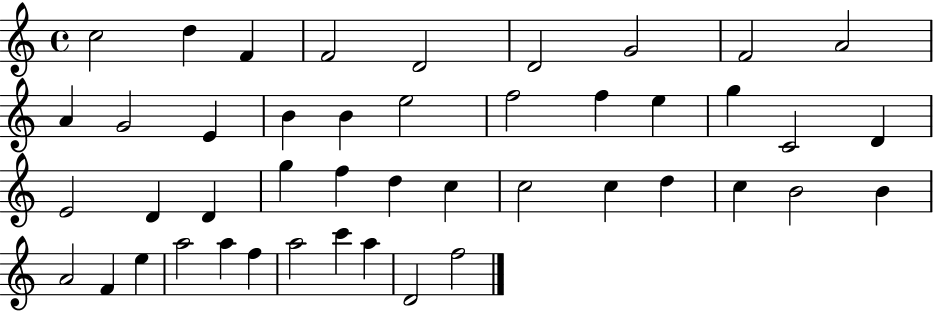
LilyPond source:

{
  \clef treble
  \time 4/4
  \defaultTimeSignature
  \key c \major
  c''2 d''4 f'4 | f'2 d'2 | d'2 g'2 | f'2 a'2 | \break a'4 g'2 e'4 | b'4 b'4 e''2 | f''2 f''4 e''4 | g''4 c'2 d'4 | \break e'2 d'4 d'4 | g''4 f''4 d''4 c''4 | c''2 c''4 d''4 | c''4 b'2 b'4 | \break a'2 f'4 e''4 | a''2 a''4 f''4 | a''2 c'''4 a''4 | d'2 f''2 | \break \bar "|."
}